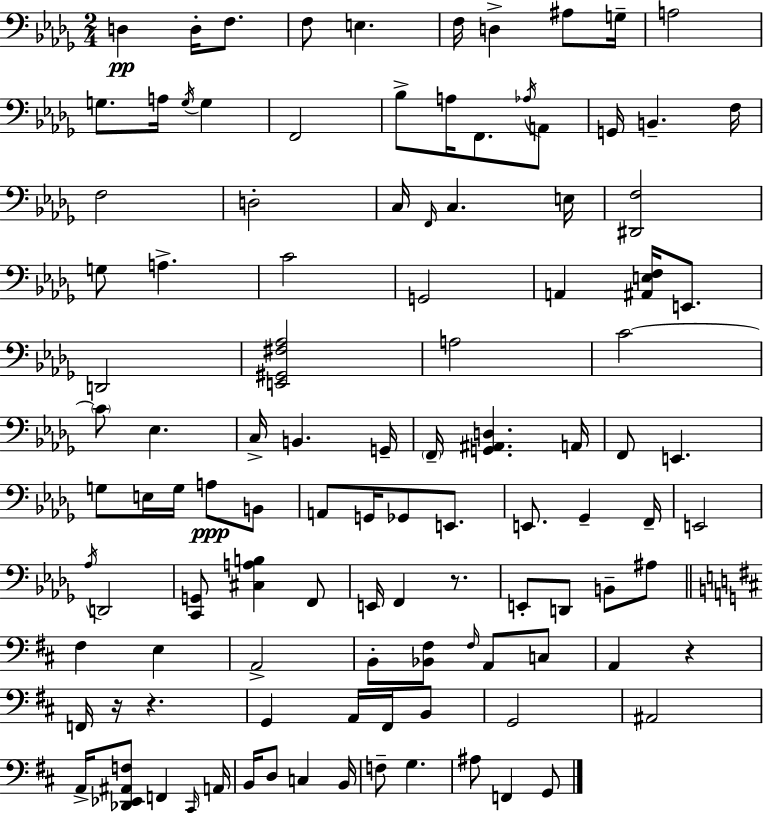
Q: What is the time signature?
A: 2/4